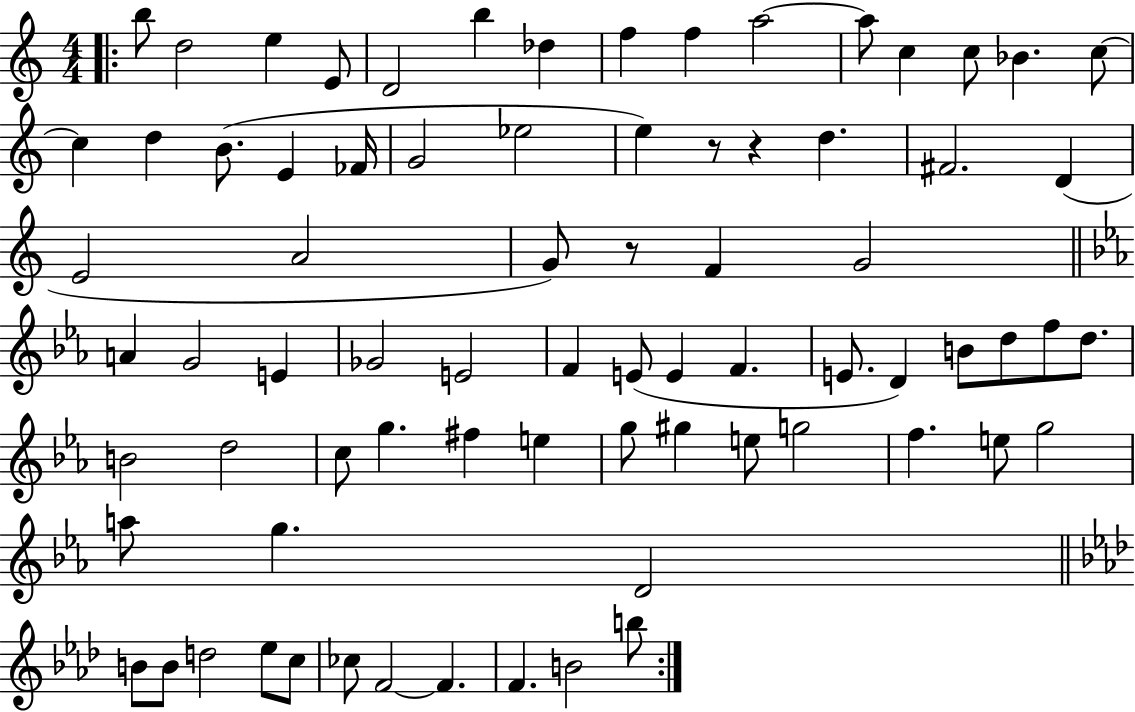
{
  \clef treble
  \numericTimeSignature
  \time 4/4
  \key c \major
  \repeat volta 2 { \bar ".|:" b''8 d''2 e''4 e'8 | d'2 b''4 des''4 | f''4 f''4 a''2~ | a''8 c''4 c''8 bes'4. c''8~ | \break c''4 d''4 b'8.( e'4 fes'16 | g'2 ees''2 | e''4) r8 r4 d''4. | fis'2. d'4( | \break e'2 a'2 | g'8) r8 f'4 g'2 | \bar "||" \break \key c \minor a'4 g'2 e'4 | ges'2 e'2 | f'4 e'8( e'4 f'4. | e'8. d'4) b'8 d''8 f''8 d''8. | \break b'2 d''2 | c''8 g''4. fis''4 e''4 | g''8 gis''4 e''8 g''2 | f''4. e''8 g''2 | \break a''8 g''4. d'2 | \bar "||" \break \key f \minor b'8 b'8 d''2 ees''8 c''8 | ces''8 f'2~ f'4. | f'4. b'2 b''8 | }
}